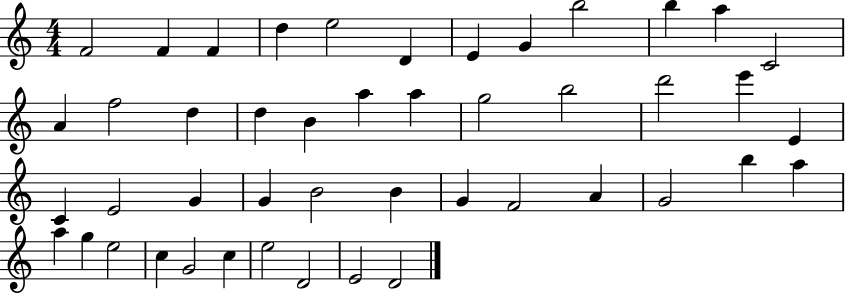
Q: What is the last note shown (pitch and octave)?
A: D4